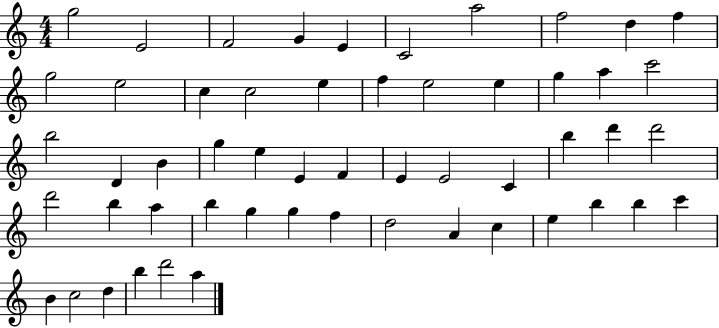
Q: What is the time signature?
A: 4/4